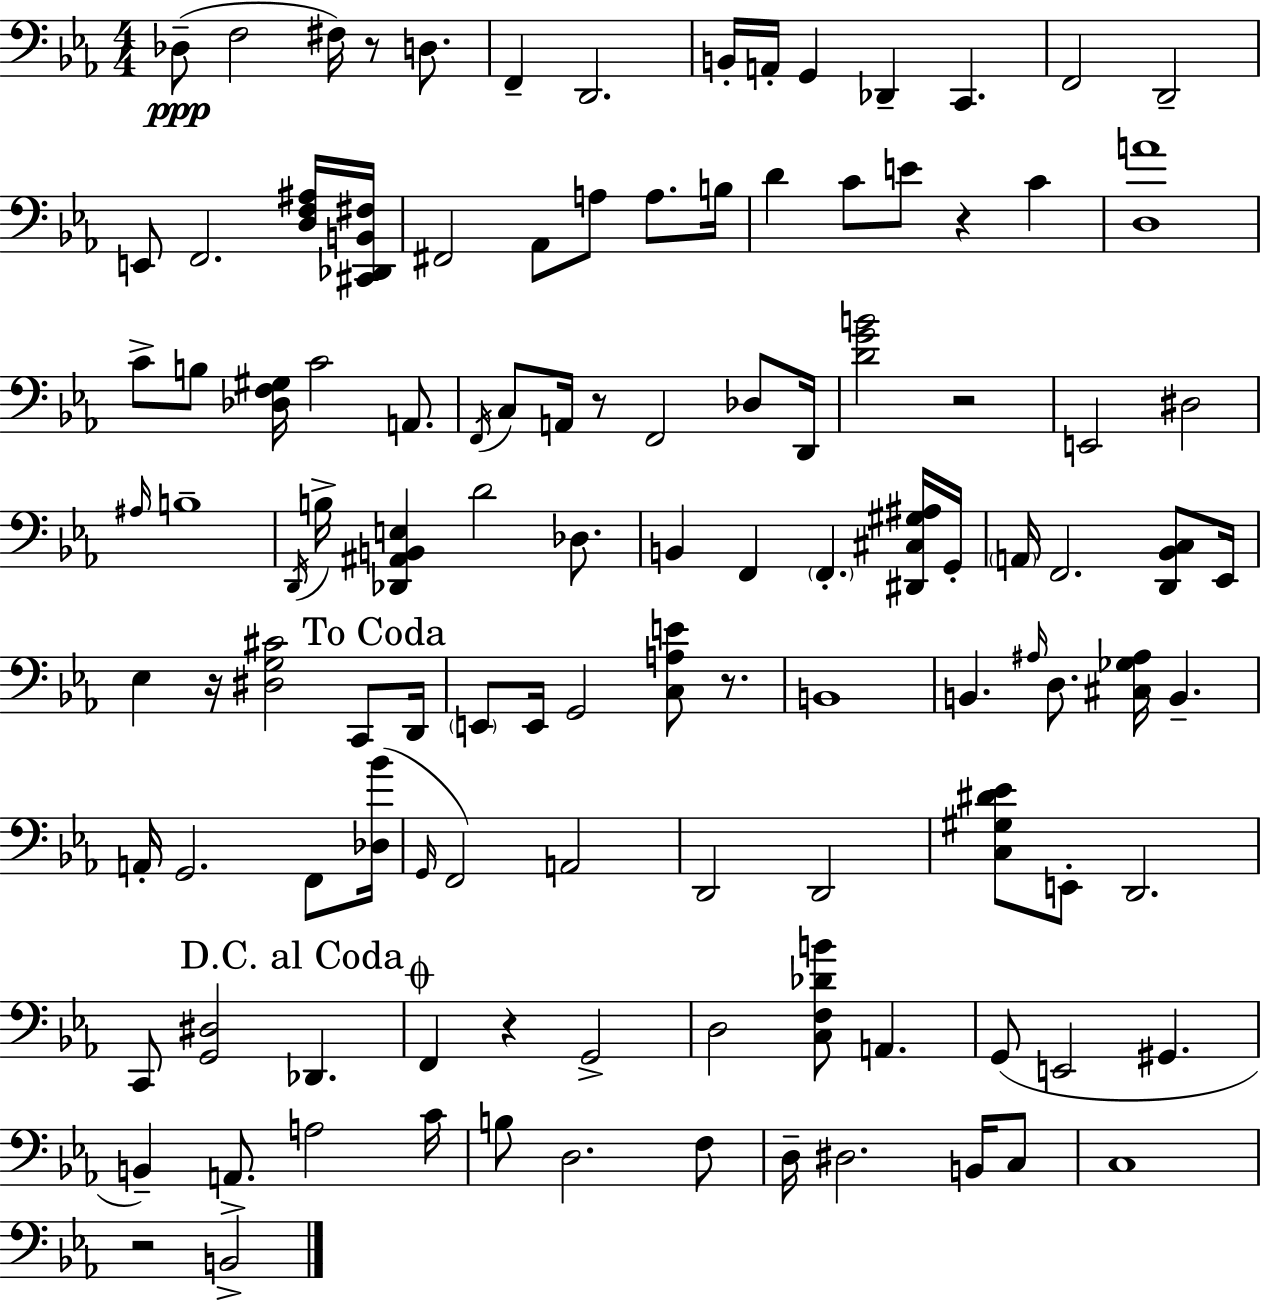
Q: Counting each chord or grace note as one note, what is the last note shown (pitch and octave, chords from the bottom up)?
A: B2